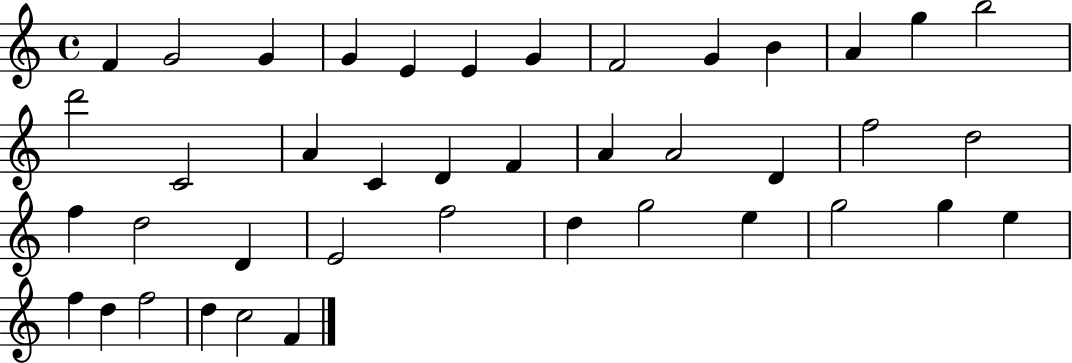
F4/q G4/h G4/q G4/q E4/q E4/q G4/q F4/h G4/q B4/q A4/q G5/q B5/h D6/h C4/h A4/q C4/q D4/q F4/q A4/q A4/h D4/q F5/h D5/h F5/q D5/h D4/q E4/h F5/h D5/q G5/h E5/q G5/h G5/q E5/q F5/q D5/q F5/h D5/q C5/h F4/q